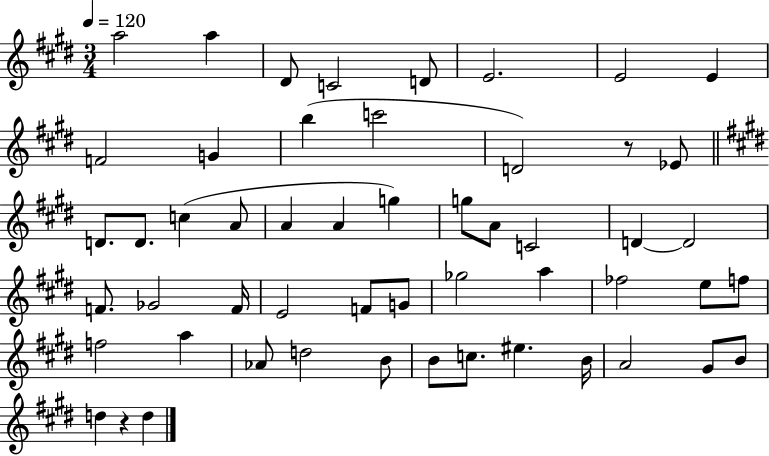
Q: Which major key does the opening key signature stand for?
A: E major